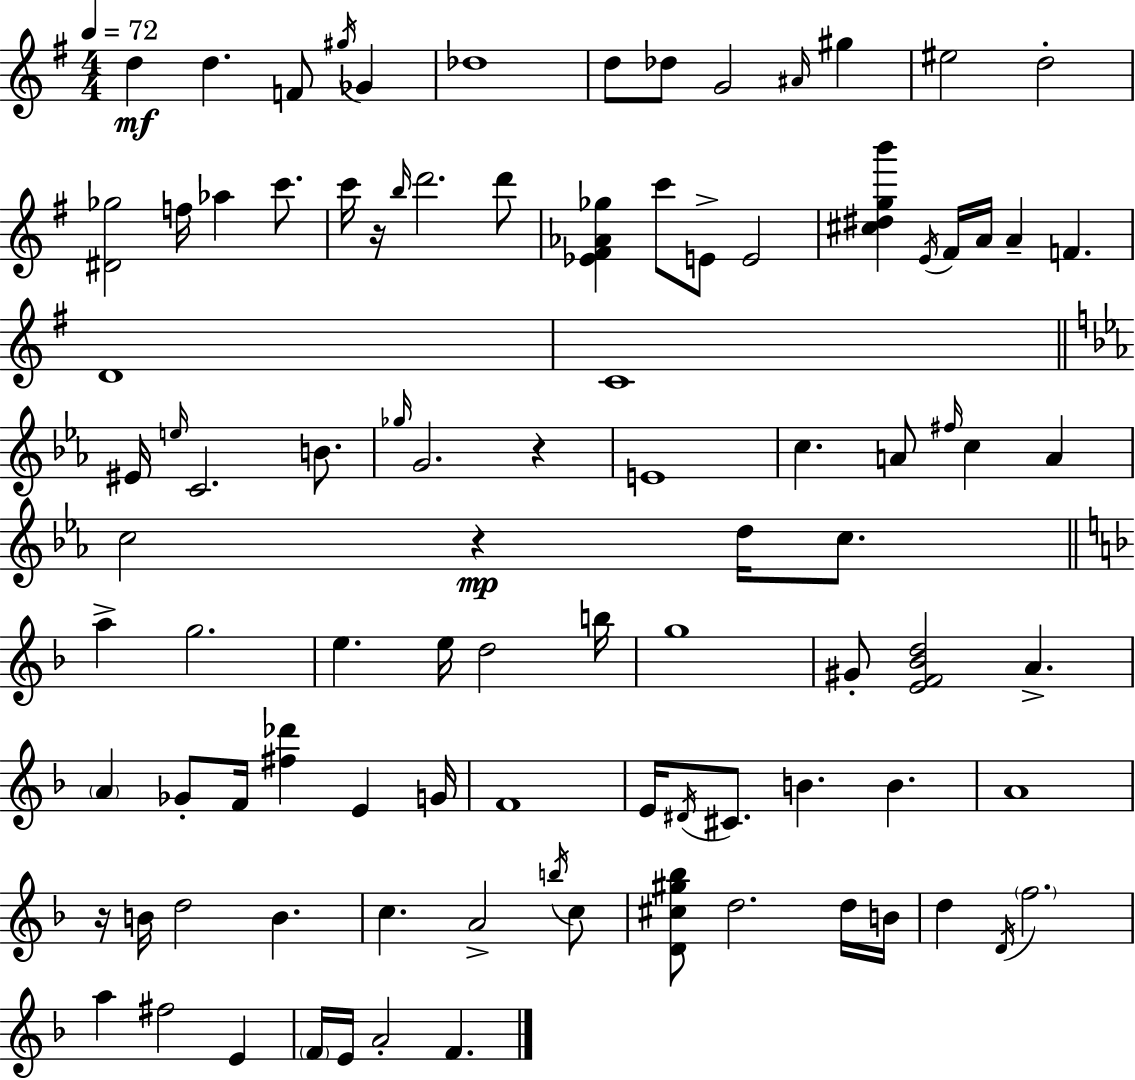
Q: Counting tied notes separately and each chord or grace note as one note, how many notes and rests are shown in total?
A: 96